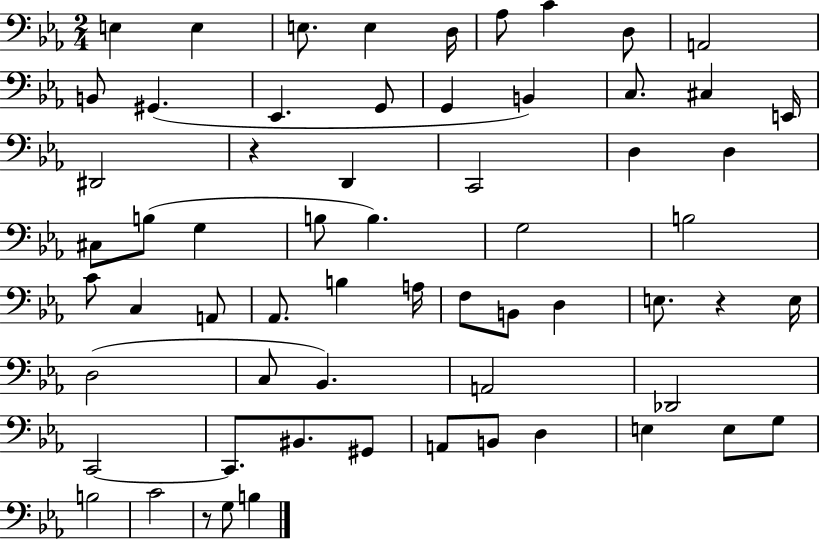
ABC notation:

X:1
T:
M:2/4
L:1/8
K:Eb clef=bass
=E,2 =E,2 | =E,3/2 =E,2 D,/2 | A, C2 D, | =A,,4 |
=B,, (^G,,3 | E,,3 G,, | G,,2 =B,,2) | C,3/2 ^C,2 =E,,/2 |
^D,,4 | z2 D,,2 | C,,4 | D,2 D,2 |
^C, (=B, G,2 | =B, =B,3) | G,4 | =B,4 |
C C,2 =A,, | A,,3/2 =B,2 =A,/2 | F, =B,, D,2 | =E,3/2 z2 =E,/2 |
(D,4 | C, B,,3) | =A,,4 | _D,,4 |
C,,4- | C,,3/2 ^B,,3/2 ^G,, | =A,, =B,, D,2 | =E,2 =E, G, |
=B,4 | C4 | z G, =B,2 |]